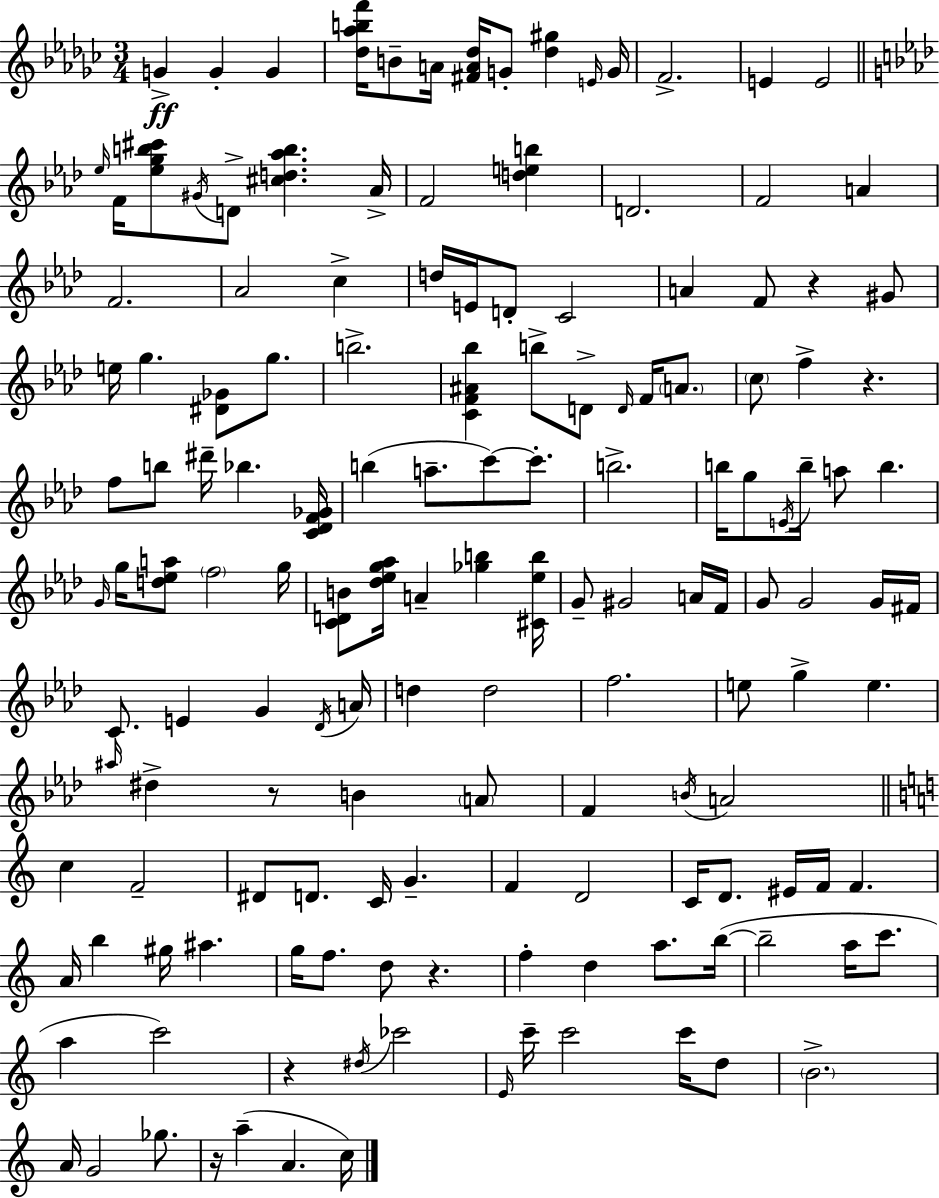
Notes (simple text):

G4/q G4/q G4/q [Db5,Ab5,B5,F6]/s B4/e A4/s [F#4,A4,Db5]/s G4/e [Db5,G#5]/q {E4/s} G4/s F4/h. E4/q E4/h {Eb5/s} F4/s [Eb5,G5,B5,C#6]/e {G#4/s} D4/e [C#5,D5,Ab5,B5]/q. Ab4/s F4/h [D5,E5,B5]/q D4/h. F4/h A4/q F4/h. Ab4/h C5/q D5/s E4/s D4/e C4/h A4/q F4/e R/q G#4/e E5/s G5/q. [D#4,Gb4]/e G5/e. B5/h. [C4,F4,A#4,Bb5]/q B5/e D4/e {D4/s} F4/s A4/e. C5/e F5/q R/q. F5/e B5/e D#6/s Bb5/q. [C4,Db4,F4,Gb4]/s B5/q A5/e. C6/e C6/e. B5/h. B5/s G5/e {E4/s} B5/s A5/e B5/q. {G4/s} G5/s [D5,Eb5,A5]/e F5/h G5/s [C4,D4,B4]/e [Db5,Eb5,G5,Ab5]/s A4/q [Gb5,B5]/q [C#4,Eb5,B5]/s G4/e G#4/h A4/s F4/s G4/e G4/h G4/s F#4/s C4/e. E4/q G4/q {Db4/s} A4/s D5/q D5/h F5/h. E5/e G5/q E5/q. {A#5/s} D#5/q R/e B4/q A4/e F4/q {B4/s} A4/h C5/q F4/h D#4/e D4/e. C4/s G4/q. F4/q D4/h C4/s D4/e. E#4/s F4/s F4/q. A4/s B5/q G#5/s A#5/q. G5/s F5/e. D5/e R/q. F5/q D5/q A5/e. B5/s B5/h A5/s C6/e. A5/q C6/h R/q {D#5/s} Cb6/h {E4/s} C6/s C6/h C6/s D5/e B4/h. A4/s G4/h Gb5/e. R/s A5/q A4/q. C5/s